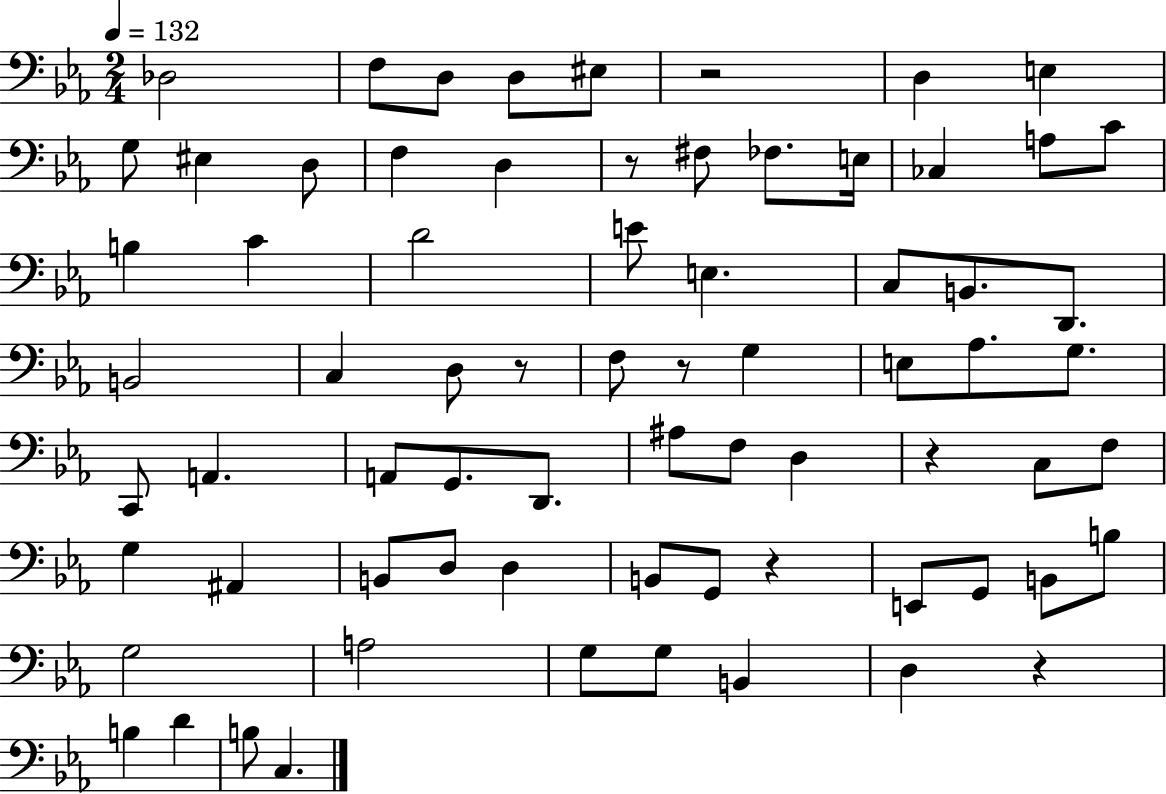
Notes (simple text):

Db3/h F3/e D3/e D3/e E#3/e R/h D3/q E3/q G3/e E#3/q D3/e F3/q D3/q R/e F#3/e Fb3/e. E3/s Cb3/q A3/e C4/e B3/q C4/q D4/h E4/e E3/q. C3/e B2/e. D2/e. B2/h C3/q D3/e R/e F3/e R/e G3/q E3/e Ab3/e. G3/e. C2/e A2/q. A2/e G2/e. D2/e. A#3/e F3/e D3/q R/q C3/e F3/e G3/q A#2/q B2/e D3/e D3/q B2/e G2/e R/q E2/e G2/e B2/e B3/e G3/h A3/h G3/e G3/e B2/q D3/q R/q B3/q D4/q B3/e C3/q.